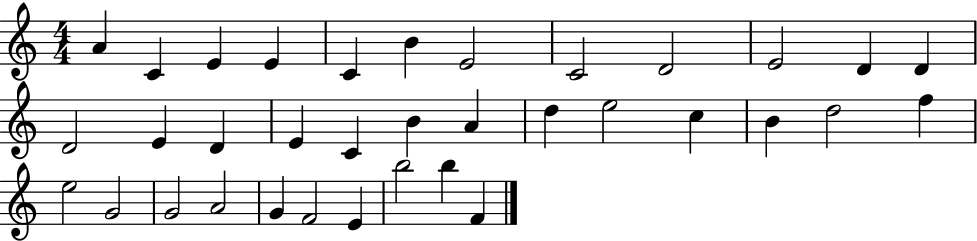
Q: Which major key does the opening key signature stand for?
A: C major